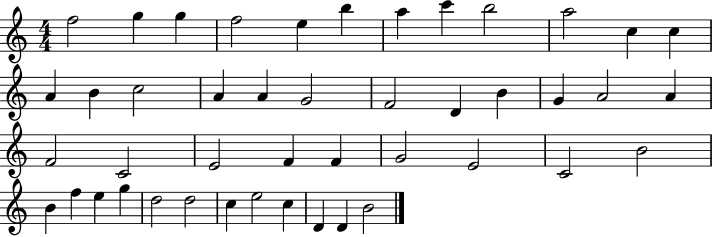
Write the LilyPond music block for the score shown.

{
  \clef treble
  \numericTimeSignature
  \time 4/4
  \key c \major
  f''2 g''4 g''4 | f''2 e''4 b''4 | a''4 c'''4 b''2 | a''2 c''4 c''4 | \break a'4 b'4 c''2 | a'4 a'4 g'2 | f'2 d'4 b'4 | g'4 a'2 a'4 | \break f'2 c'2 | e'2 f'4 f'4 | g'2 e'2 | c'2 b'2 | \break b'4 f''4 e''4 g''4 | d''2 d''2 | c''4 e''2 c''4 | d'4 d'4 b'2 | \break \bar "|."
}